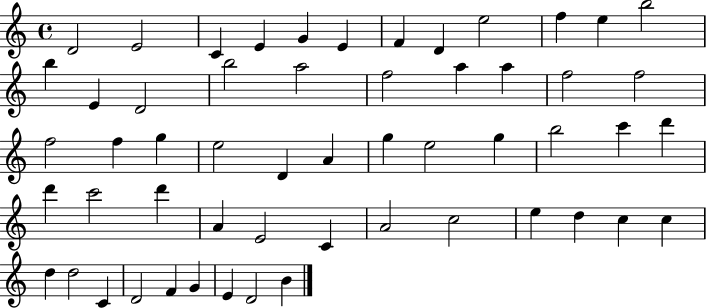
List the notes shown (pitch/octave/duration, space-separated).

D4/h E4/h C4/q E4/q G4/q E4/q F4/q D4/q E5/h F5/q E5/q B5/h B5/q E4/q D4/h B5/h A5/h F5/h A5/q A5/q F5/h F5/h F5/h F5/q G5/q E5/h D4/q A4/q G5/q E5/h G5/q B5/h C6/q D6/q D6/q C6/h D6/q A4/q E4/h C4/q A4/h C5/h E5/q D5/q C5/q C5/q D5/q D5/h C4/q D4/h F4/q G4/q E4/q D4/h B4/q